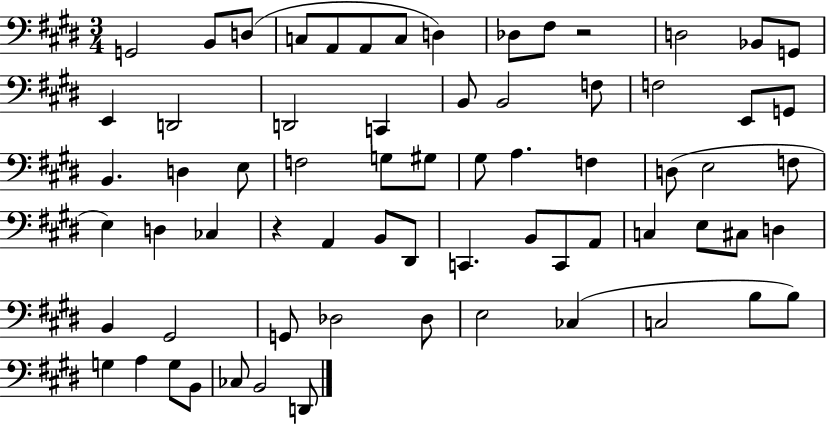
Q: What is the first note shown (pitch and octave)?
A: G2